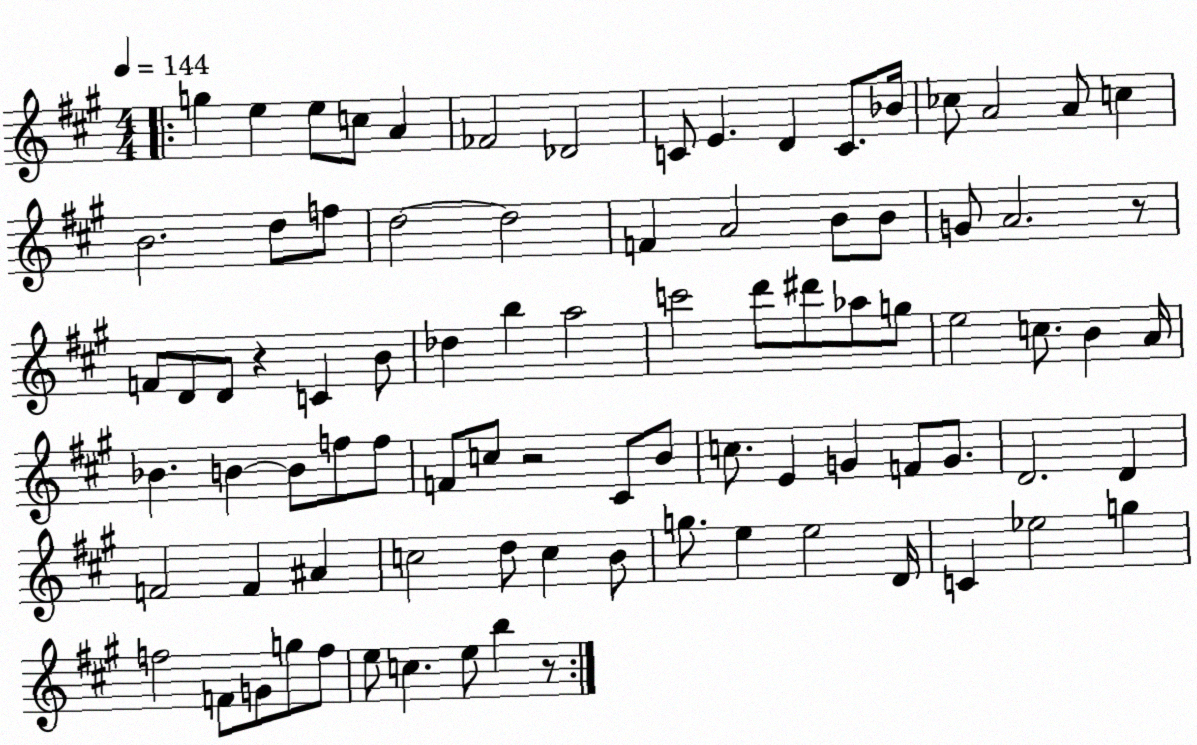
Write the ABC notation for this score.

X:1
T:
M:4/4
L:1/8
Q:1/4=144
K:A
|: =g2 e2 e =c A2 | _F4 _D4 | =C E3 D2 =C3/2 _B/2 | _c A4 A =c2 |
B6 d =f | d4- d4 | =F2 A4 B B | =G A6 z |
=F D D z2 =C2 B | _d2 b2 a4 | =c'4 d' ^d' _a =g | e4 =c3/2 B2 A/2 |
_B3 =B2- =B =f =f | =F =c z4 ^C B | =c3/2 E2 =G2 =F =G3/2 | D6 D2 |
=F4 =F2 ^A2 | =c4 d =c2 B | =g3/2 e2 e4 D/2 | =C2 _e4 =g2 |
=f4 =F =G =g =f | e =c3 e b2 z :|